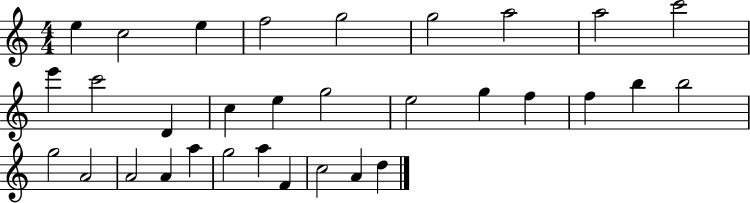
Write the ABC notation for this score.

X:1
T:
M:4/4
L:1/8
K:C
e2 c4 e2 | f4 g4 | g4 a4 | a4 c'4 |
e'2 c'4 D2 | c2 e2 g4 | e4 g2 f2 | f2 b2 b4 |
g4 A4 | A4 A2 a2 | g4 a2 F2 | c4 A2 d2 |]